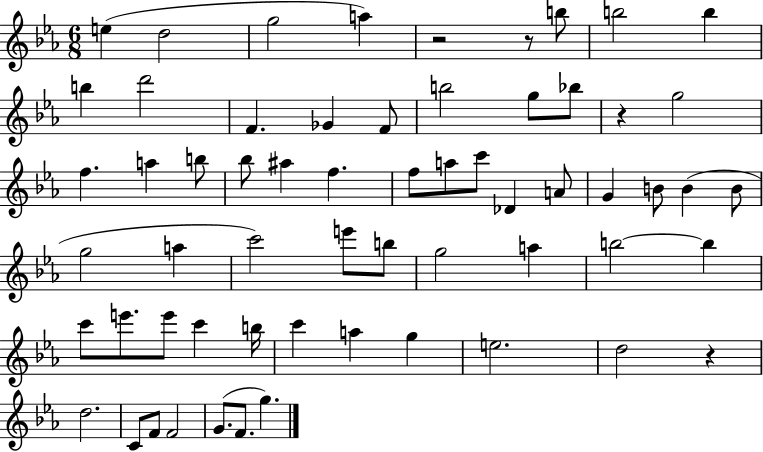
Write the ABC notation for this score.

X:1
T:
M:6/8
L:1/8
K:Eb
(=e2 d4 | g4 =a2) | z4 z =b | =b4 =b2 |
=b2 d'4 | F3 _G2 F | =b4 g _b | z2 g4 |
f3 =a2 =b | b ^a2 f3 | f =a c' _D2 =A | G2 =B (=B2 =B |
g4 =a2 | c'4) =e' =b | g4 =a2 | =b4- =b2 |
c' =e'3/2 =e' c'2 =b/2 | c'2 =a2 g2 | =e6 | d4 z2 |
d6 | C F F4 | (G3/2 F3/2 g3) |]